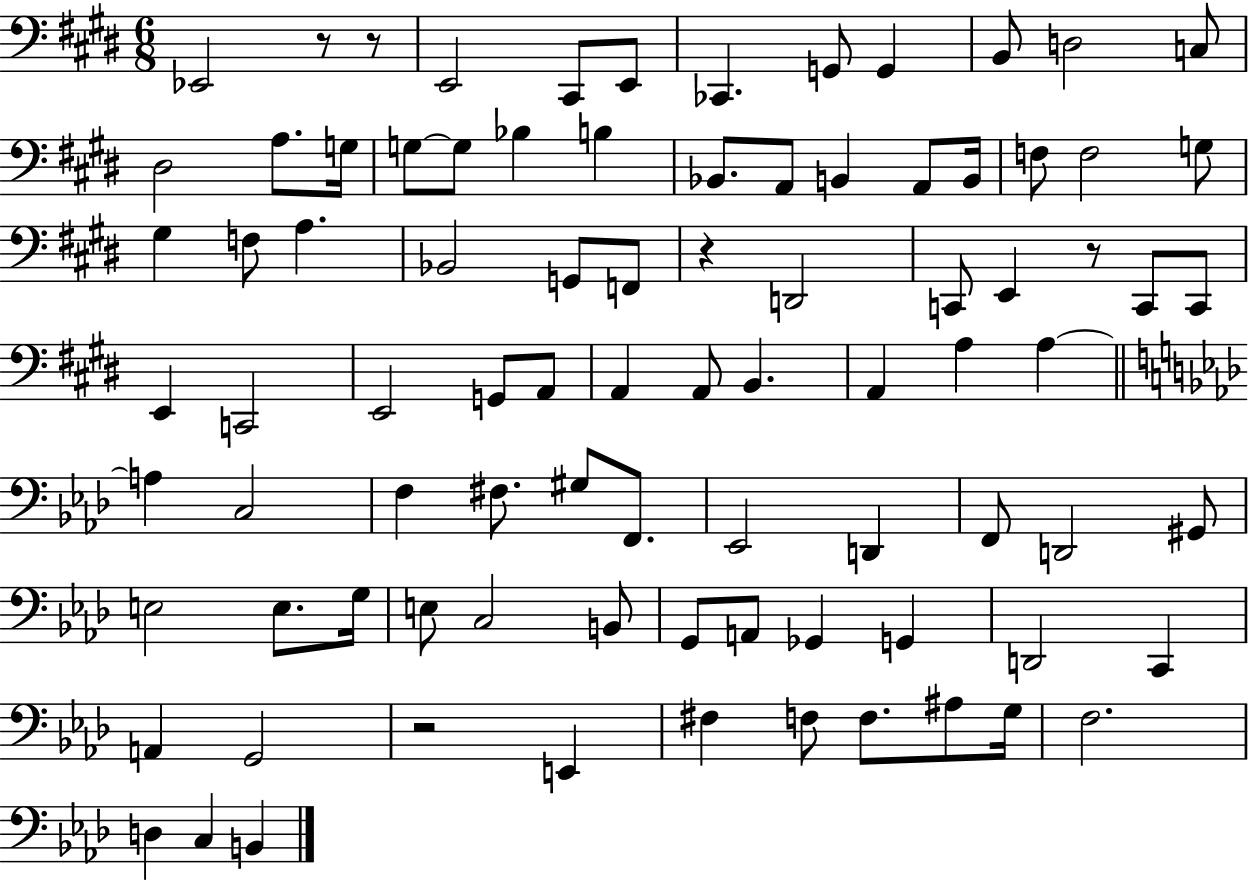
X:1
T:
M:6/8
L:1/8
K:E clef=bass
_E,,4 z z | E,,4 C,, E,, | _C,,3 =G,, =G,,2 | B,, =D,4 =C, |
D,4 A,3/2 =G,/2 | =G,- =G, _B,2 =B,2 | _B,,3/2 A,, =B,,2 A,, =B,,/2 | =F, =F,4 =G, |
G,2 =F, A,3 | _B,,4 =G,, =F,, | z2 =D,,4 | =C,, E,,2 z =C,, =C,, |
E,,2 =C,,4 | E,,4 =G,, A,, | A,,2 A,, B,,3 | A,,2 A,2 A,2- ||
K:Ab clef=bass
=A,2 C,4 | F,2 ^F,3/2 ^G, =F,,3/2 | E,,4 =D,,2 | F,, =D,,4 ^G,, |
=E,4 =E,3/2 G,/2 | =E, C,4 =B,, | G,, =A,, _G,,2 =G,,2 | =D,,4 C,,2 |
=A,,2 G,,4 | z4 =E,,2 | ^F,2 =F, =F,3/2 ^A, G,/2 | F,6 |
=D,2 C,2 =B,,2 |]